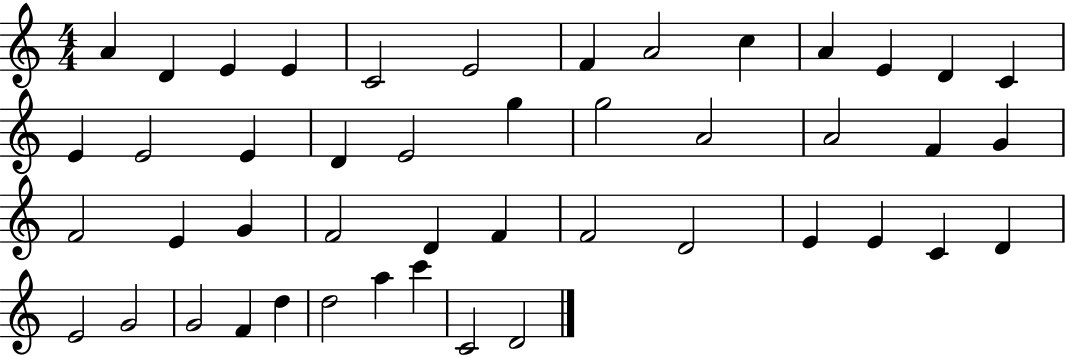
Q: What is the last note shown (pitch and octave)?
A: D4